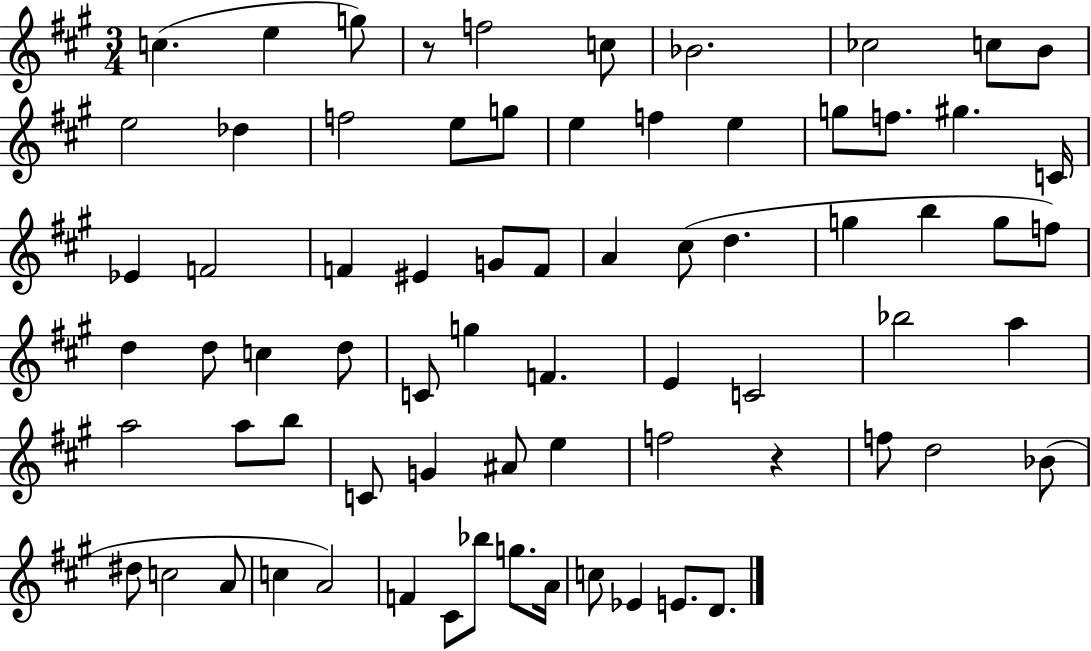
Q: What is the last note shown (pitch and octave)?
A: D4